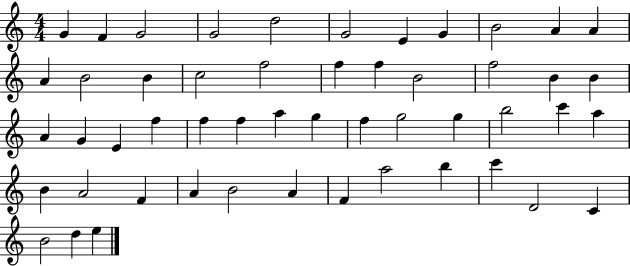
G4/q F4/q G4/h G4/h D5/h G4/h E4/q G4/q B4/h A4/q A4/q A4/q B4/h B4/q C5/h F5/h F5/q F5/q B4/h F5/h B4/q B4/q A4/q G4/q E4/q F5/q F5/q F5/q A5/q G5/q F5/q G5/h G5/q B5/h C6/q A5/q B4/q A4/h F4/q A4/q B4/h A4/q F4/q A5/h B5/q C6/q D4/h C4/q B4/h D5/q E5/q